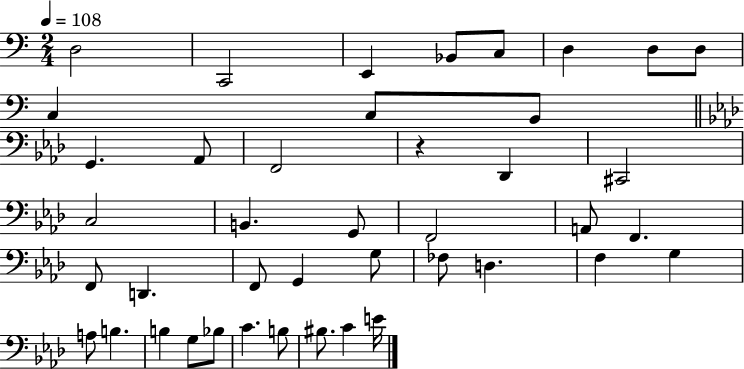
D3/h C2/h E2/q Bb2/e C3/e D3/q D3/e D3/e C3/q C3/e B2/e G2/q. Ab2/e F2/h R/q Db2/q C#2/h C3/h B2/q. G2/e F2/h A2/e F2/q. F2/e D2/q. F2/e G2/q G3/e Fb3/e D3/q. F3/q G3/q A3/e B3/q. B3/q G3/e Bb3/e C4/q. B3/e B#3/e. C4/q E4/s